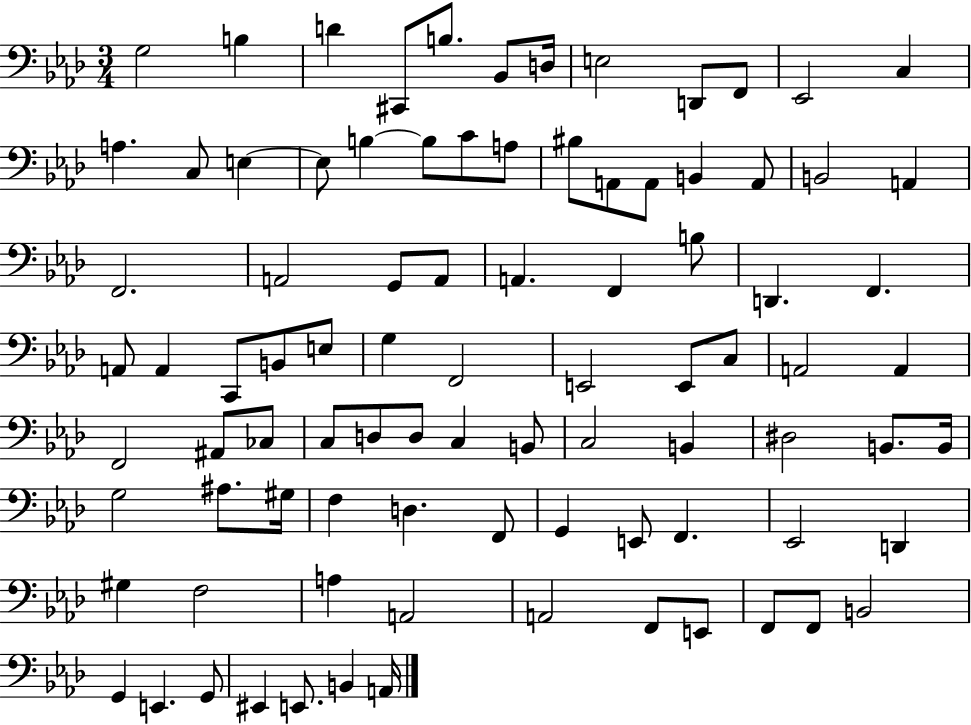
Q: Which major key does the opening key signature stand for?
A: Ab major